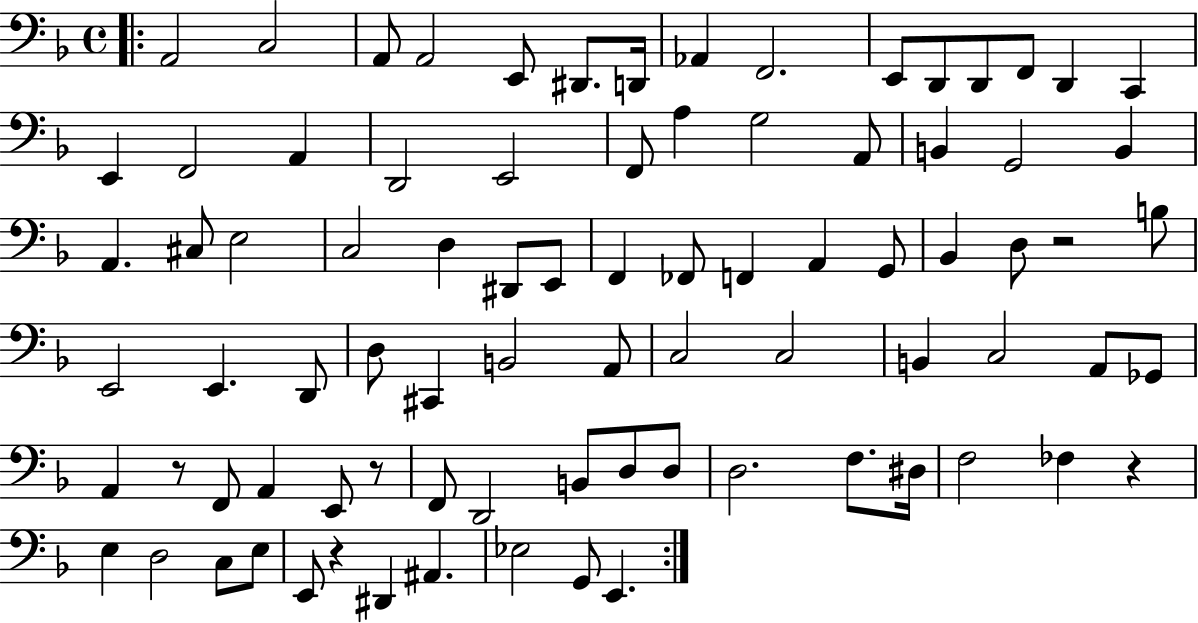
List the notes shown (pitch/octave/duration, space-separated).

A2/h C3/h A2/e A2/h E2/e D#2/e. D2/s Ab2/q F2/h. E2/e D2/e D2/e F2/e D2/q C2/q E2/q F2/h A2/q D2/h E2/h F2/e A3/q G3/h A2/e B2/q G2/h B2/q A2/q. C#3/e E3/h C3/h D3/q D#2/e E2/e F2/q Fb2/e F2/q A2/q G2/e Bb2/q D3/e R/h B3/e E2/h E2/q. D2/e D3/e C#2/q B2/h A2/e C3/h C3/h B2/q C3/h A2/e Gb2/e A2/q R/e F2/e A2/q E2/e R/e F2/e D2/h B2/e D3/e D3/e D3/h. F3/e. D#3/s F3/h Fb3/q R/q E3/q D3/h C3/e E3/e E2/e R/q D#2/q A#2/q. Eb3/h G2/e E2/q.